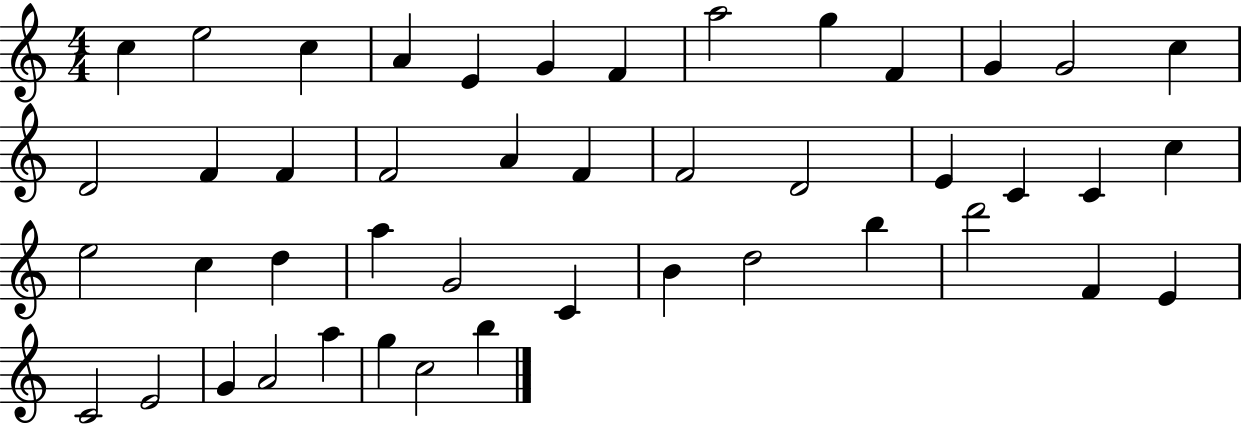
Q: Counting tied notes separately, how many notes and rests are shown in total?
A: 45